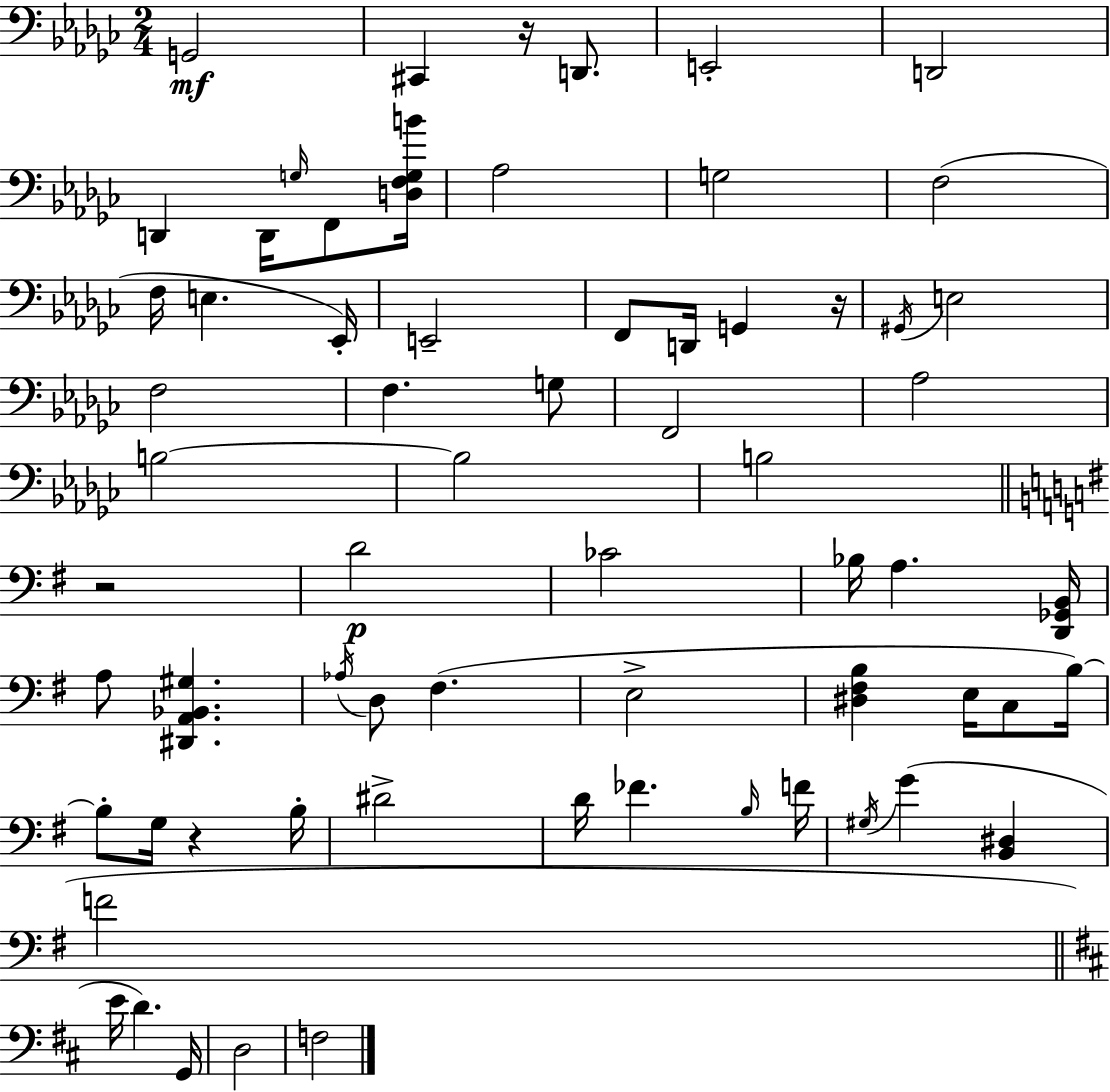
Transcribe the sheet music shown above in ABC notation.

X:1
T:
M:2/4
L:1/8
K:Ebm clef=bass
!mf!=G,,4 | ^C,,2 z/2 =D,,3/2 | .=E,,4 | =D,,4 |
=D,,2 =D,,/2 {=G,/2} F,, [=D,F,=G,=B]/2 | A,4 | =G,4 | (F,4 |
F,/2 =E,3 ._E,,/2) | !tenuto!=E,,4 | F,, =D,,/2 =G,,2 z/2 | {/^G,,/2} =E,4 |
F,4 | F,3 =G, | F,,4 | A,4 |
=B,4- | =B,4 | =B,4 ||
K:Em clef=bass
z4 | !p!D4 | _C4 | _B,/2 A,3 [D,,_G,,=B,,]/2 |
A, [^D,,A,,_B,,^G,]3 | {/_A,/2} D, (F,3 | !accent!E,4 | [^D,F,B,]2 E,/2 C, B,/2-) |
.B, G,/2 z2 .B,/2 | !accent!^D4 | D/2 _F3 {B,/2} =F/2 | {/^G,/2} (=G2 [B,,^D,]2 |
=F4 ||
K:D clef=bass
E/2 D3) G,,/2 | D,4 | =F,4 |]